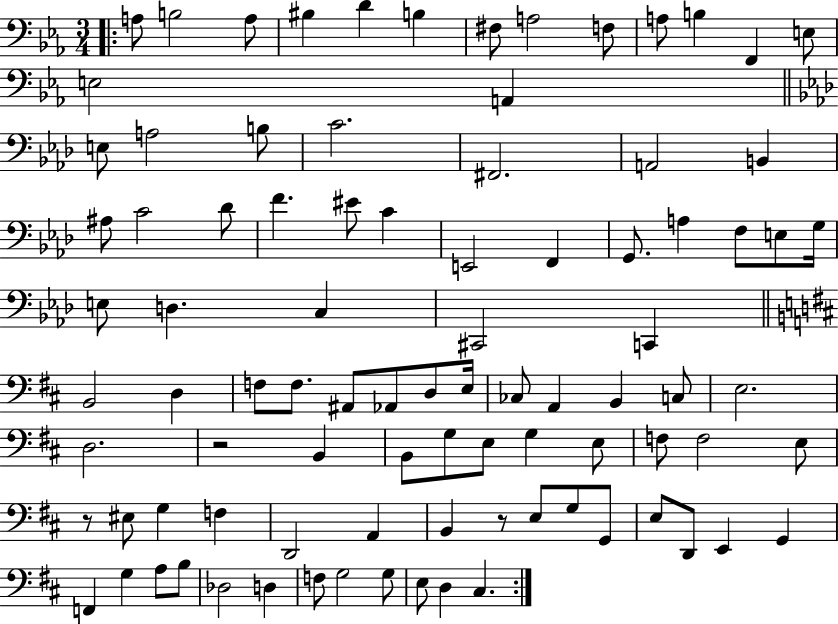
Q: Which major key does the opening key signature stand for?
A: Eb major